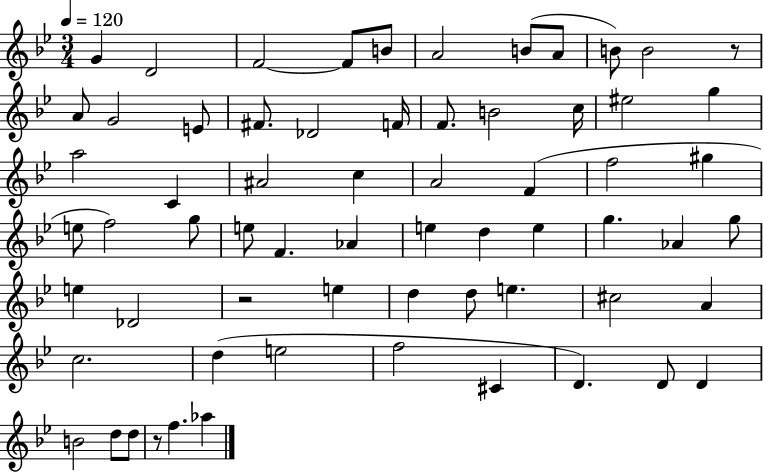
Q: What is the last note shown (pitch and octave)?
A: Ab5